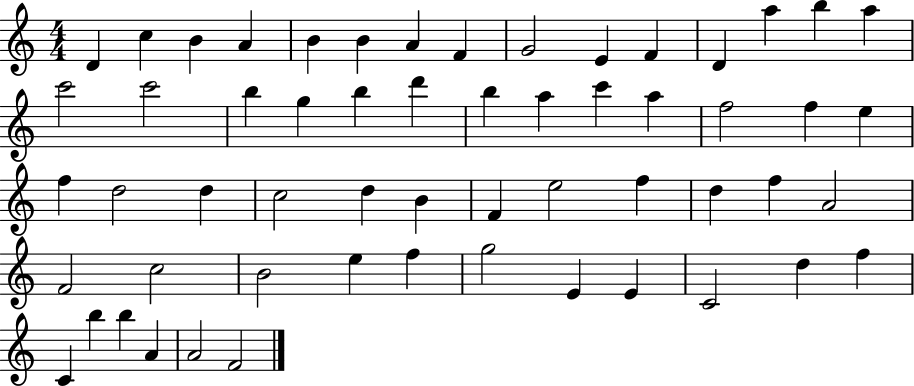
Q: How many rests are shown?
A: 0